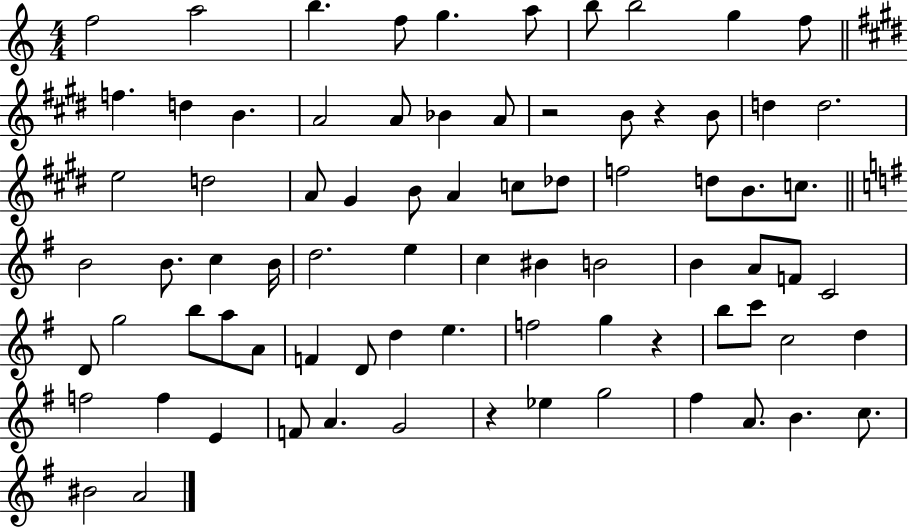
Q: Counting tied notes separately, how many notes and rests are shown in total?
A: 79